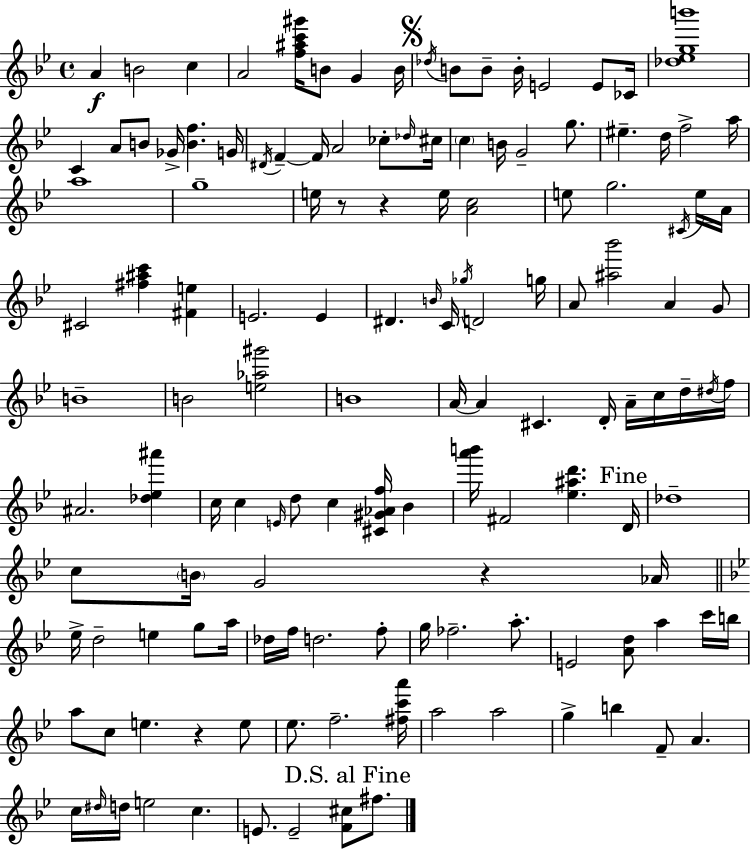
A4/q B4/h C5/q A4/h [F5,A#5,C6,G#6]/s B4/e G4/q B4/s {Db5/s} B4/e B4/e B4/s E4/h E4/e Cb4/s [Db5,Eb5,G5,B6]/w C4/q A4/e B4/e Gb4/s [B4,F5]/q. G4/s {D#4/s} F4/q F4/s A4/h Cb5/e {Db5/s} C#5/s C5/q B4/s G4/h G5/e. E#5/q. D5/s F5/h A5/s A5/w G5/w E5/s R/e R/q E5/s [A4,C5]/h E5/e G5/h. {C#4/s} E5/s A4/s C#4/h [F#5,A#5,C6]/q [F#4,E5]/q E4/h. E4/q D#4/q. {B4/s} C4/s {Gb5/s} D4/h G5/s A4/e [A#5,Bb6]/h A4/q G4/e B4/w B4/h [E5,Ab5,G#6]/h B4/w A4/s A4/q C#4/q. D4/s A4/s C5/s D5/s {D#5/s} F5/s A#4/h. [Db5,Eb5,A#6]/q C5/s C5/q {E4/s} D5/e C5/q [C#4,G#4,Ab4,F5]/s Bb4/q [A6,B6]/s F#4/h [Eb5,A#5,D6]/q. D4/s Db5/w C5/e B4/s G4/h R/q Ab4/s Eb5/s D5/h E5/q G5/e A5/s Db5/s F5/s D5/h. F5/e G5/s Fb5/h. A5/e. E4/h [A4,D5]/e A5/q C6/s B5/s A5/e C5/e E5/q. R/q E5/e Eb5/e. F5/h. [F#5,C6,A6]/s A5/h A5/h G5/q B5/q F4/e A4/q. C5/s {D#5/s} D5/s E5/h C5/q. E4/e. E4/h [F4,C#5]/e F#5/e.